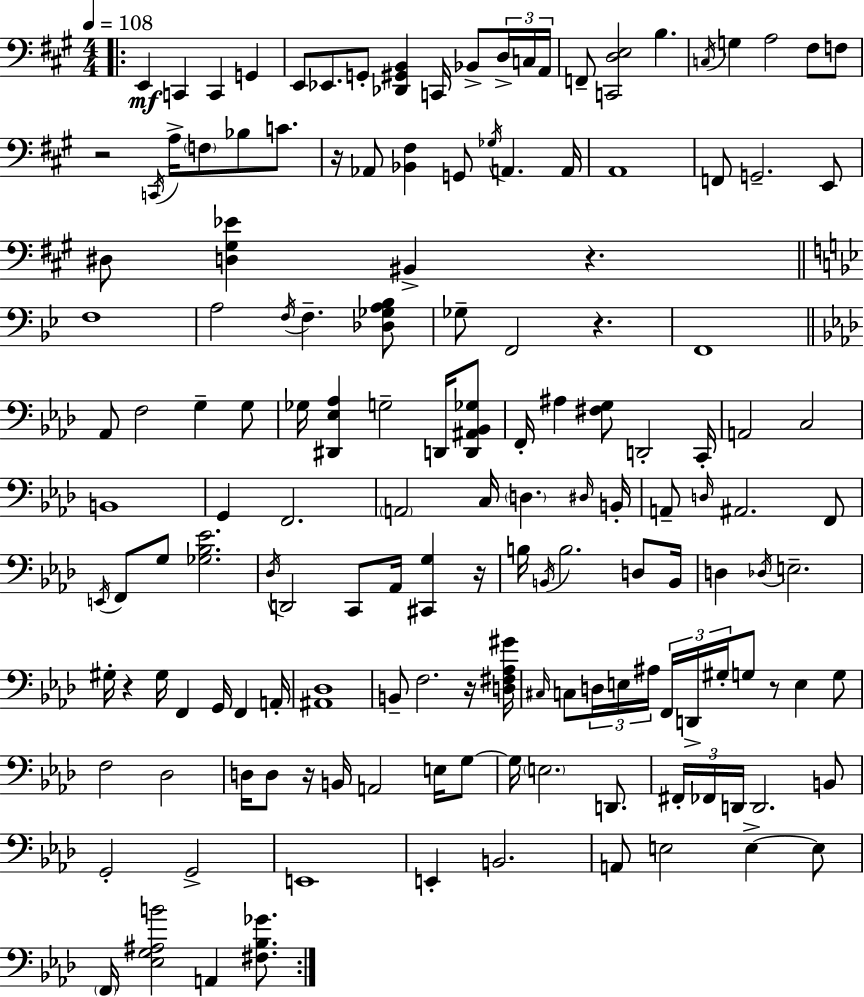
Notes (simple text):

E2/q C2/q C2/q G2/q E2/e Eb2/e. G2/e [Db2,G#2,B2]/q C2/s Bb2/e 3(D3/s C3/s A2/s) F2/e [C2,D3,E3]/h B3/q. {C3/s} G3/q A3/h F#3/e F3/e R/h {C2/s} A3/s F3/e Bb3/e C4/e. R/s Ab2/e [Bb2,F#3]/q G2/e {Gb3/s} A2/q. A2/s A2/w F2/e G2/h. E2/e D#3/e [D3,G#3,Eb4]/q B#2/q R/q. F3/w A3/h {F3/s} F3/q. [Db3,Gb3,A3,Bb3]/e Gb3/e F2/h R/q. F2/w Ab2/e F3/h G3/q G3/e Gb3/s [D#2,Eb3,Ab3]/q G3/h D2/s [D2,A#2,Bb2,Gb3]/e F2/s A#3/q [F#3,G3]/e D2/h C2/s A2/h C3/h B2/w G2/q F2/h. A2/h C3/s D3/q. {D#3/s} B2/s A2/e {D3/s} A#2/h. F2/e {E2/s} F2/e G3/e [Gb3,Bb3,Eb4]/h. {Db3/s} D2/h C2/e Ab2/s [C#2,G3]/q R/s B3/s {B2/s} B3/h. D3/e B2/s D3/q {Db3/s} E3/h. G#3/s R/q G#3/s F2/q G2/s F2/q A2/s [A#2,Db3]/w B2/e F3/h. R/s [D3,F#3,Ab3,G#4]/s {C#3/s} C3/e 3(D3/s E3/s A#3/s) 3(F2/s D2/s G#3/s) G3/e R/e E3/q G3/e F3/h Db3/h D3/s D3/e R/s B2/s A2/h E3/s G3/e G3/s E3/h. D2/e. 3(F#2/s Fb2/s D2/s) D2/h. B2/e G2/h G2/h E2/w E2/q B2/h. A2/e E3/h E3/q E3/e F2/s [Eb3,G3,A#3,B4]/h A2/q [F#3,Bb3,Gb4]/e.